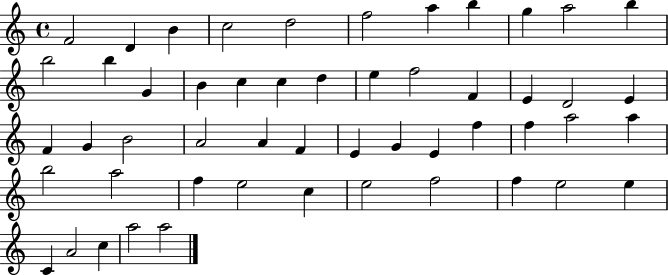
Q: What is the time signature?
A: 4/4